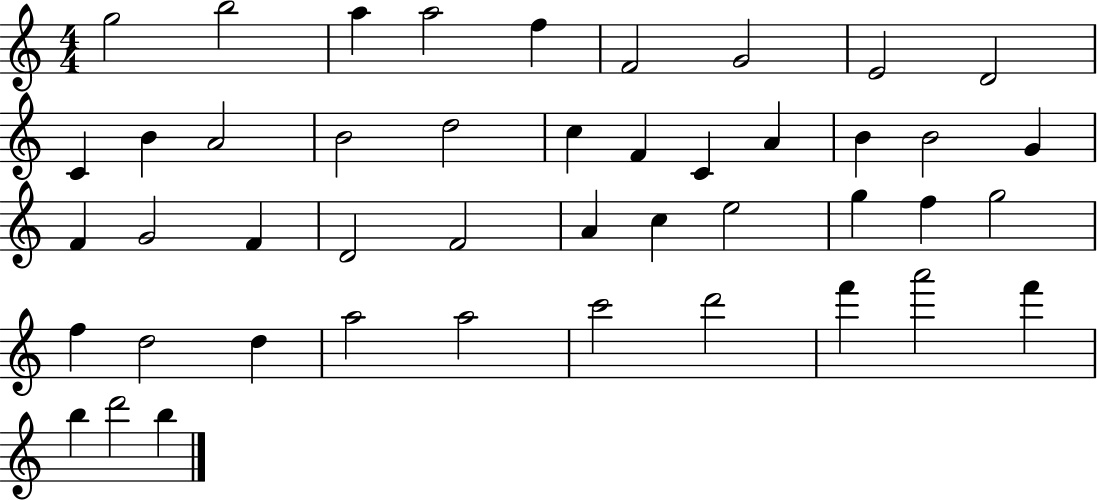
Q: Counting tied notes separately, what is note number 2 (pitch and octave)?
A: B5